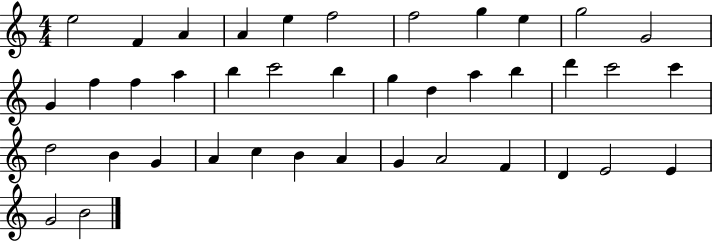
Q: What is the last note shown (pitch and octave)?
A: B4